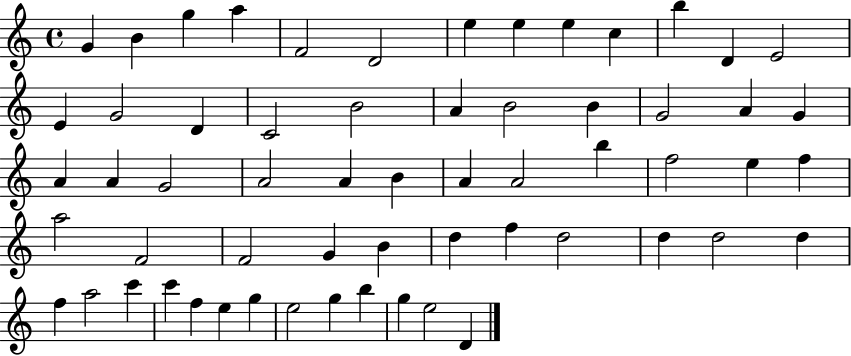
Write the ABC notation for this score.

X:1
T:
M:C
L:1/8
K:C
G2 B2 g2 a2 | F4 D4 | e2 e2 e2 c2 | b2 D2 E4 |
E2 G4 D2 | C4 B4 | A2 B4 B2 | G4 A2 G2 |
A2 A2 G4 | A4 A2 B2 | A2 A4 b2 | f4 e2 f2 |
a4 F4 | F4 G2 B2 | d2 f2 d4 | d2 d4 d2 |
f2 a4 c'2 | c'2 f2 e2 g2 | e4 g2 b2 | g2 e4 D2 |]